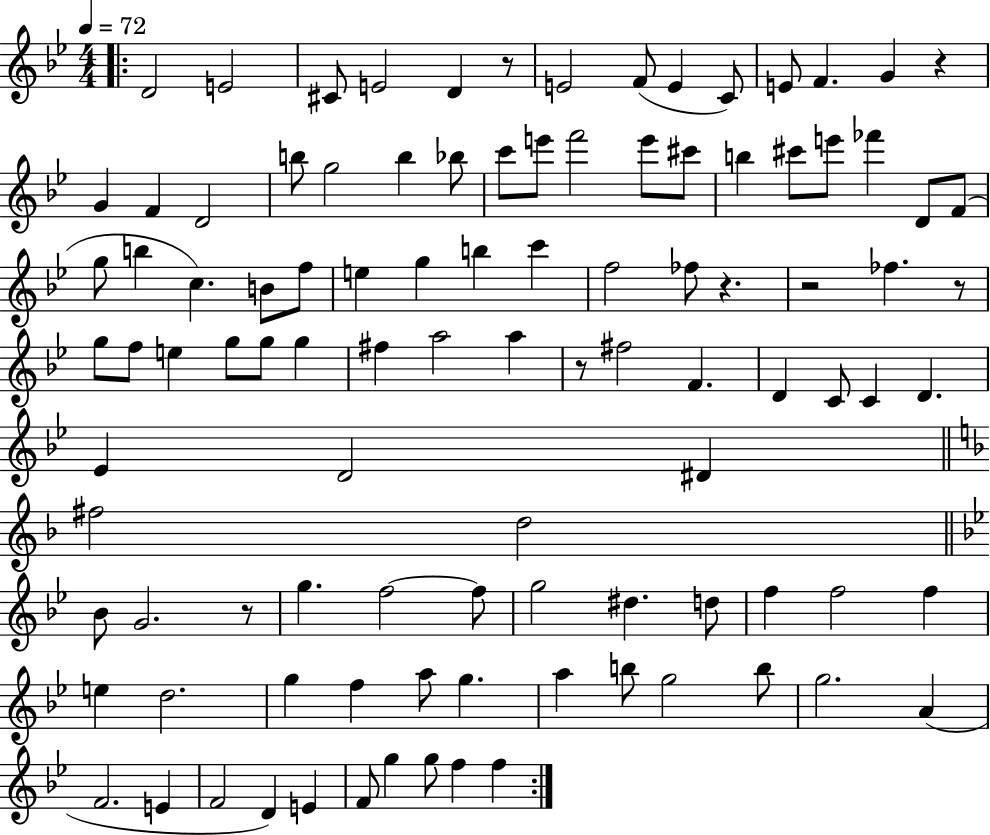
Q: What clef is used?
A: treble